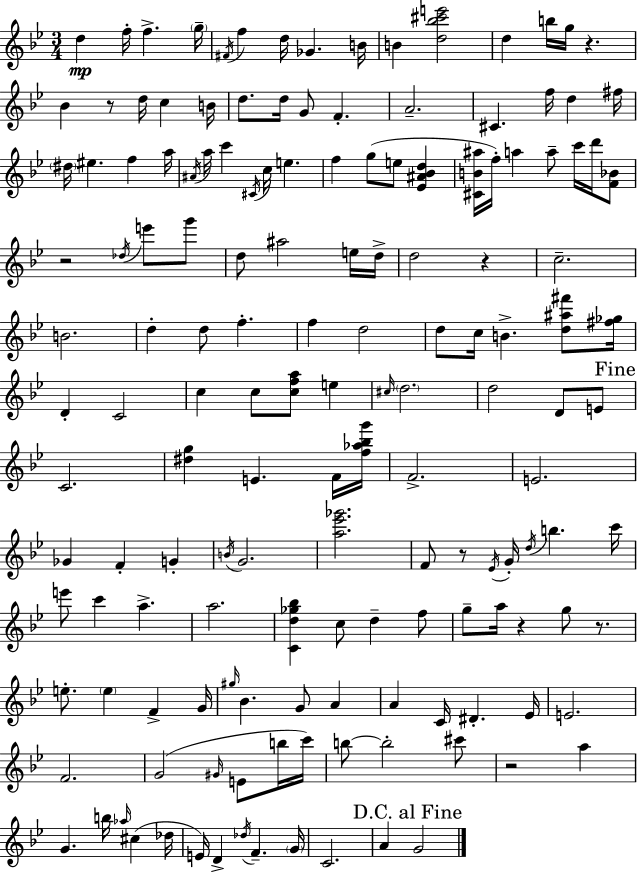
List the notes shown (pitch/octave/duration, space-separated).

D5/q F5/s F5/q. G5/s {F#4/s} F5/q D5/s Gb4/q. B4/s B4/q [D5,Bb5,C#6,E6]/h D5/q B5/s G5/s R/q. Bb4/q R/e D5/s C5/q B4/s D5/e. D5/s G4/e F4/q. A4/h. C#4/q. F5/s D5/q F#5/s D#5/s E#5/q. F5/q A5/s {A#4/s} A5/s C6/q {C#4/s} C5/s E5/q. F5/q G5/e E5/e [Eb4,A#4,Bb4,D5]/q [C#4,B4,A#5]/s F5/s A5/q A5/e C6/s D6/s [F4,Bb4]/e R/h {Db5/s} E6/e G6/e D5/e A#5/h E5/s D5/s D5/h R/q C5/h. B4/h. D5/q D5/e F5/q. F5/q D5/h D5/e C5/s B4/q. [D5,A#5,F#6]/e [F#5,Gb5]/s D4/q C4/h C5/q C5/e [C5,F5,A5]/e E5/q {C#5/s} D5/h. D5/h D4/e E4/e C4/h. [D#5,G5]/q E4/q. F4/s [F5,Ab5,Bb5,G6]/s F4/h. E4/h. Gb4/q F4/q G4/q {B4/s} G4/h. [A5,Eb6,Gb6]/h. F4/e R/e {Eb4/s} G4/s {D5/s} B5/q. C6/s E6/e C6/q A5/q. A5/h. [C4,D5,Gb5,Bb5]/q C5/e D5/q F5/e G5/e A5/s R/q G5/e R/e. E5/e. E5/q F4/q G4/s {G#5/s} Bb4/q. G4/e A4/q A4/q C4/s D#4/q. Eb4/s E4/h. F4/h. G4/h {G#4/s} E4/e B5/s C6/s B5/e B5/h C#6/e R/h A5/q G4/q. B5/s {Ab5/s} C#5/q Db5/s E4/s D4/q {Db5/s} F4/q. G4/s C4/h. A4/q G4/h